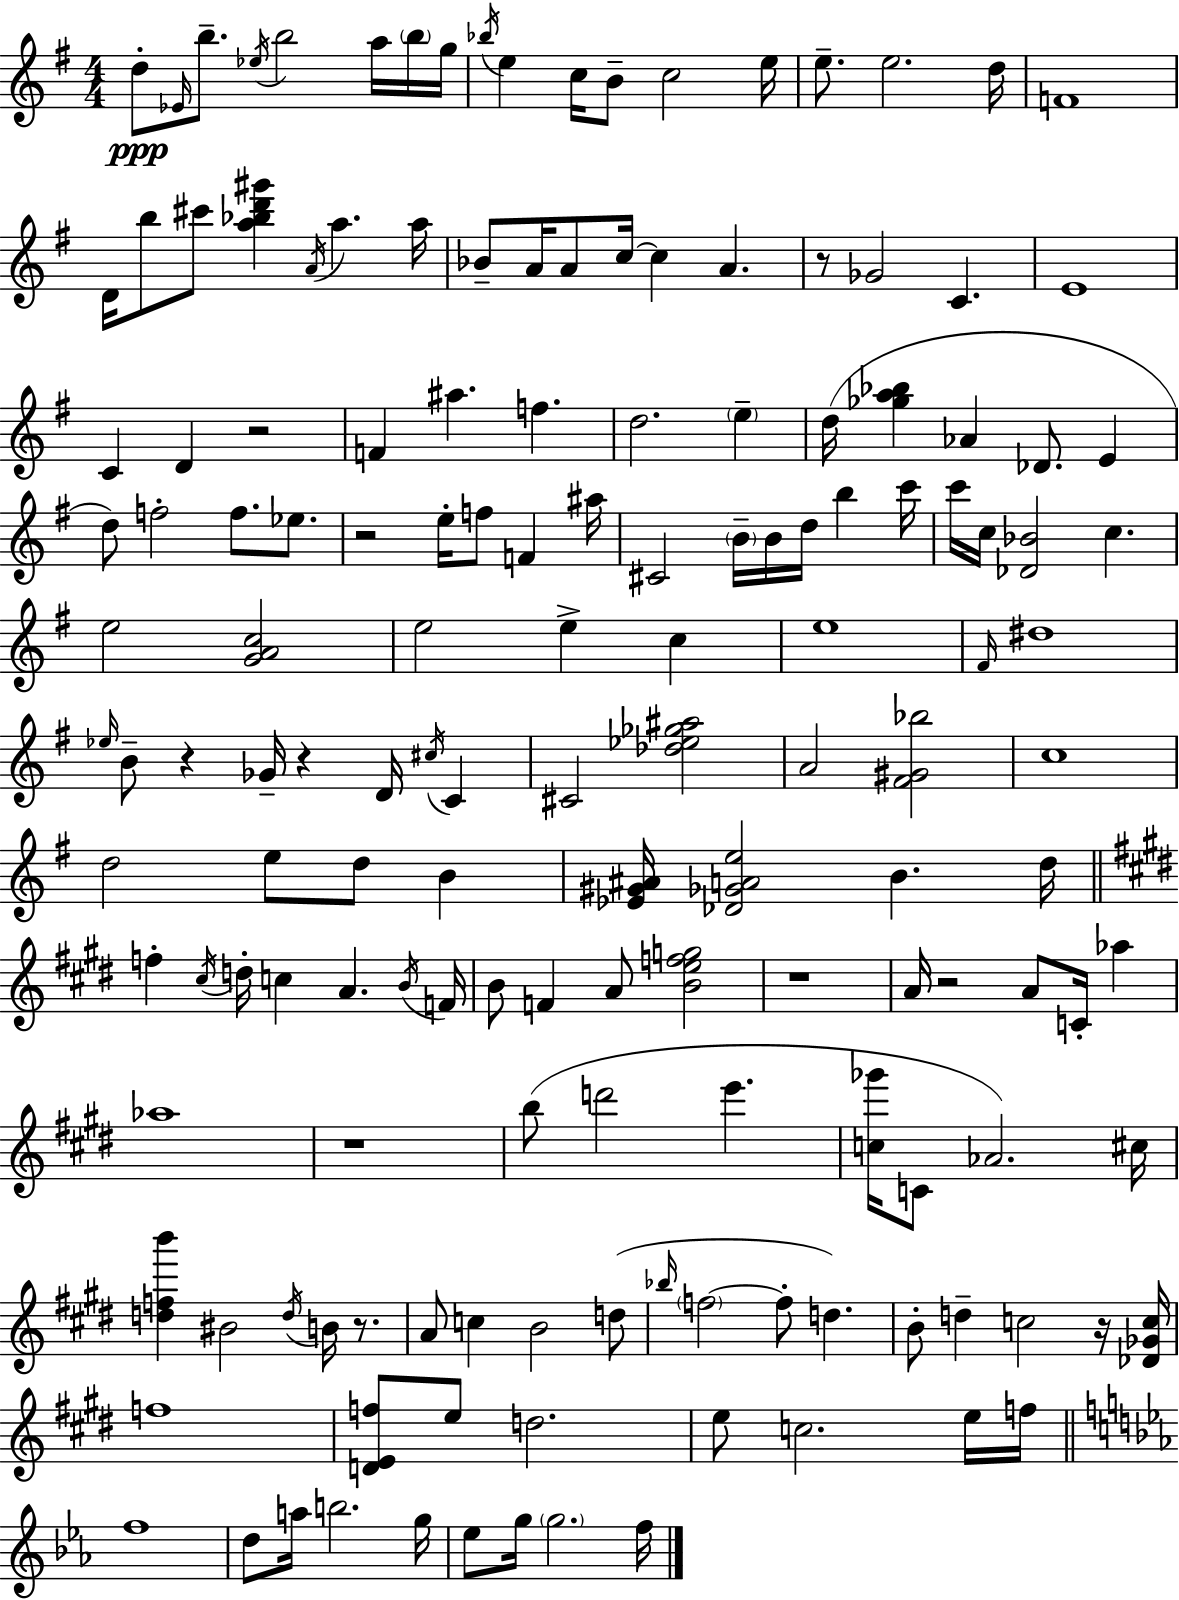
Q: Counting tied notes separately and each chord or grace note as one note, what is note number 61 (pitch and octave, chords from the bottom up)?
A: C6